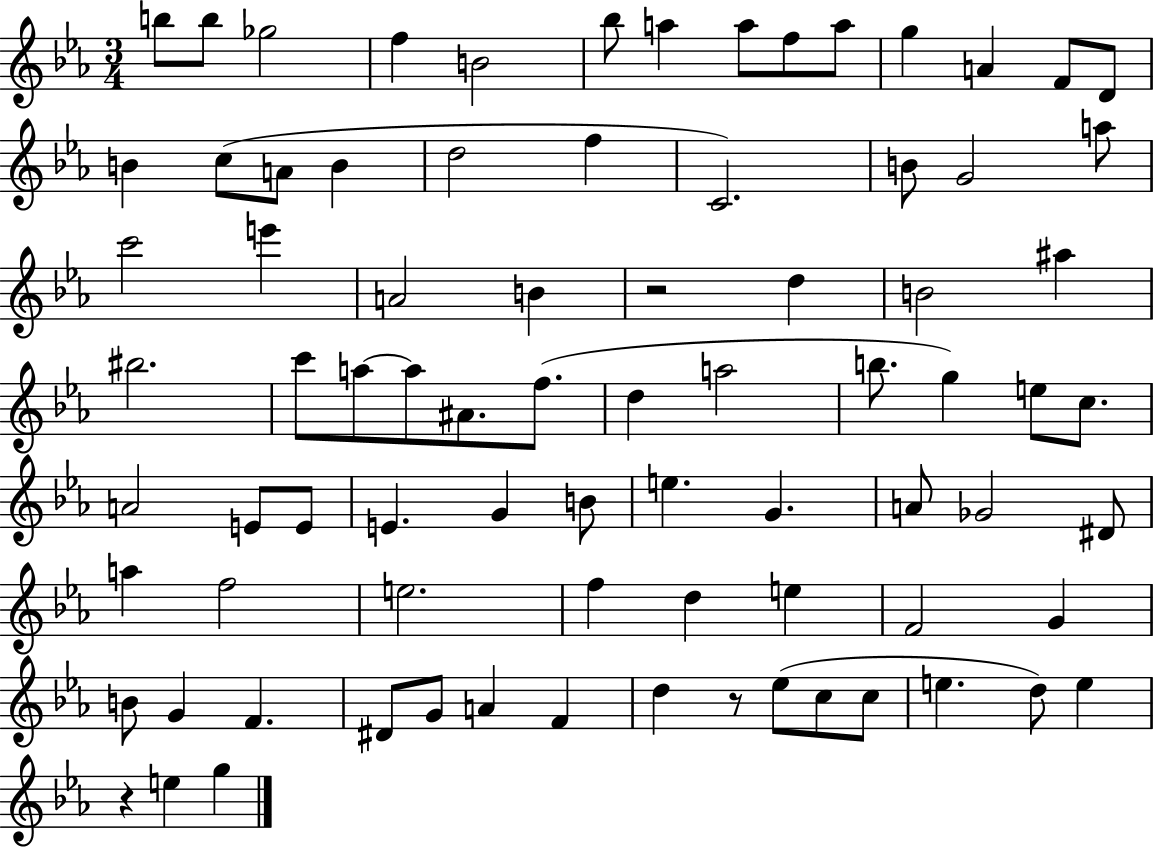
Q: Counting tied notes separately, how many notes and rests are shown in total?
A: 81